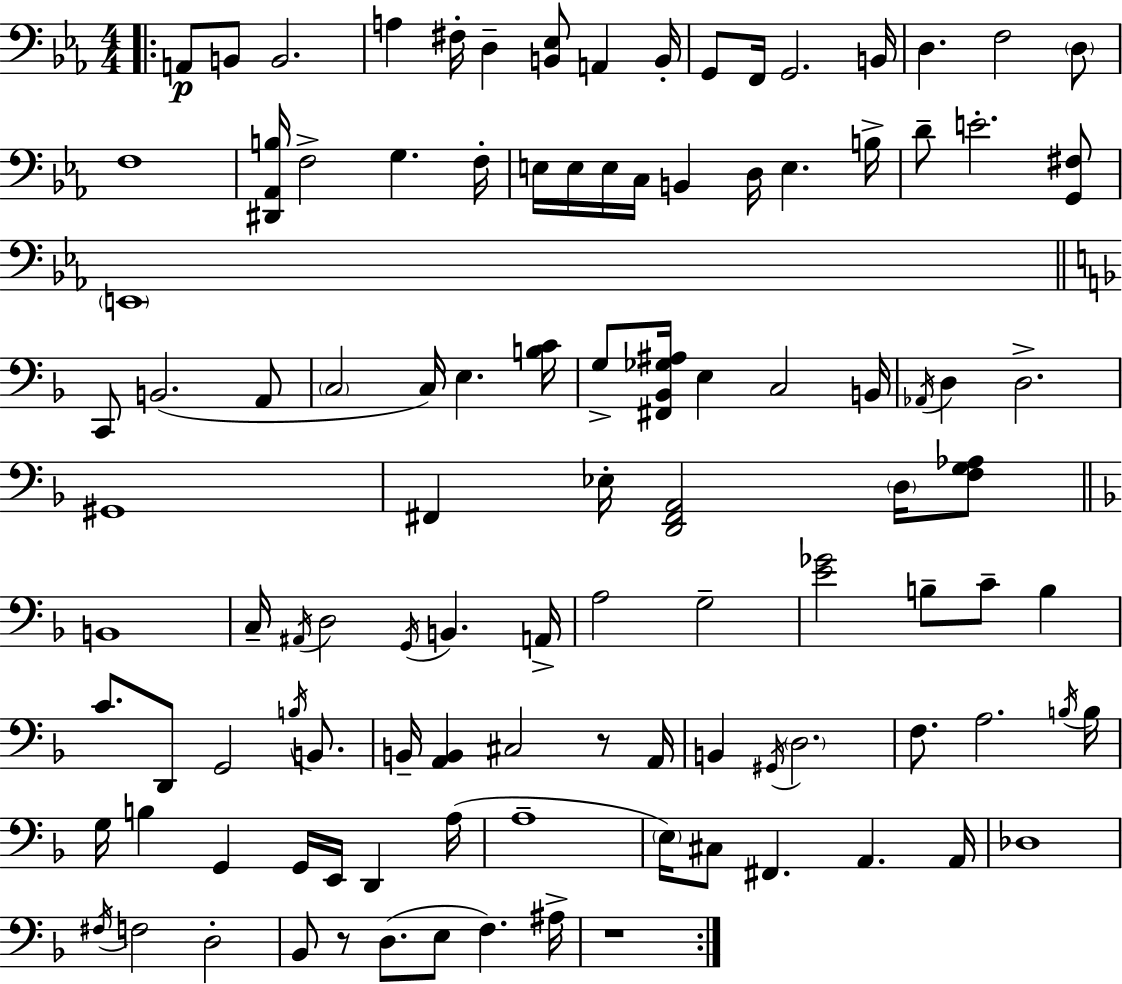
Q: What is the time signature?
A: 4/4